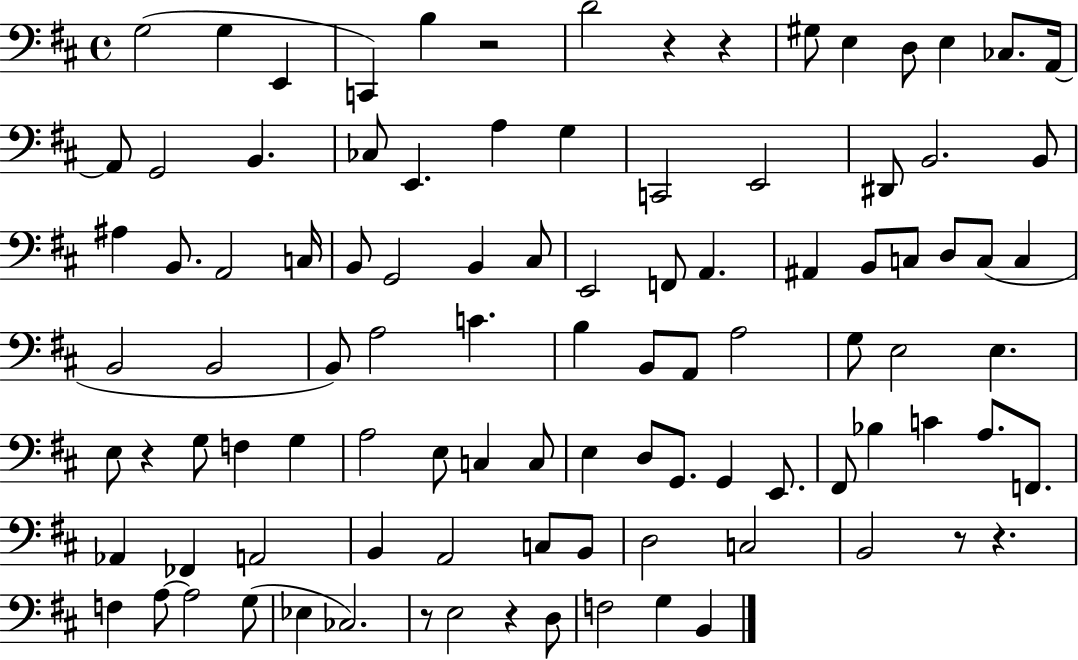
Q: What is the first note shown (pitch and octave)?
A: G3